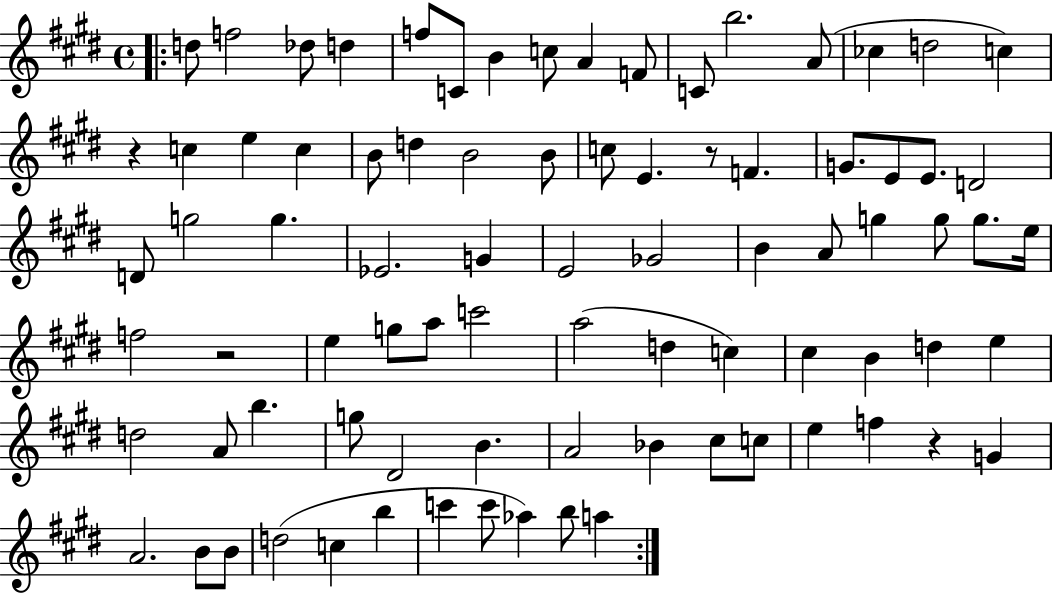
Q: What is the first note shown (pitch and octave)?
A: D5